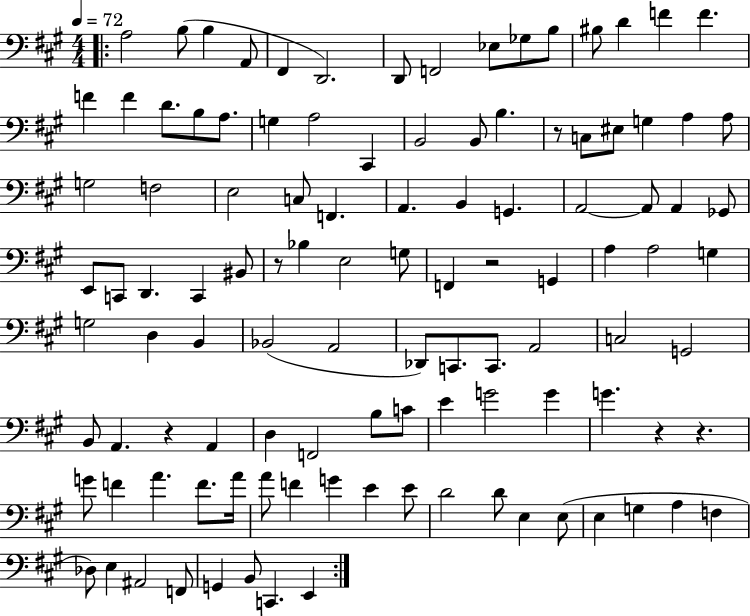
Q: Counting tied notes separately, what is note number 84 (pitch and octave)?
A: A4